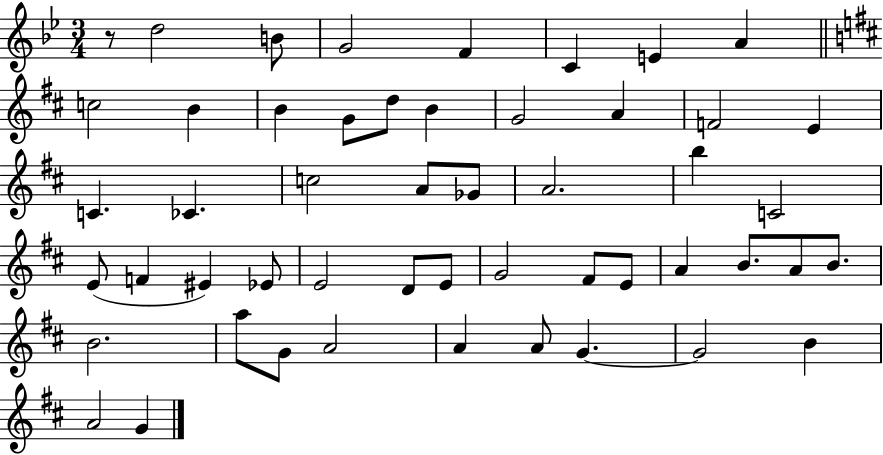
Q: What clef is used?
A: treble